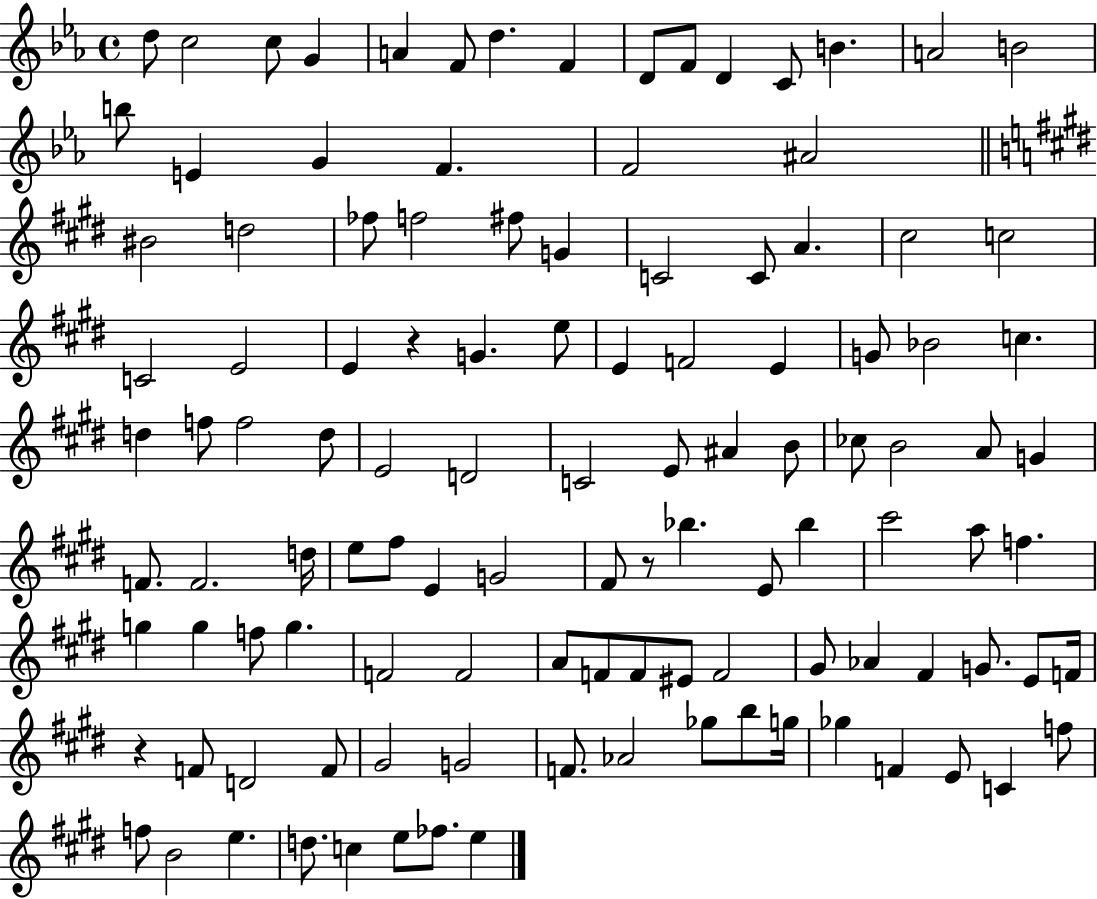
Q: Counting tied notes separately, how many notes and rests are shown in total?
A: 114